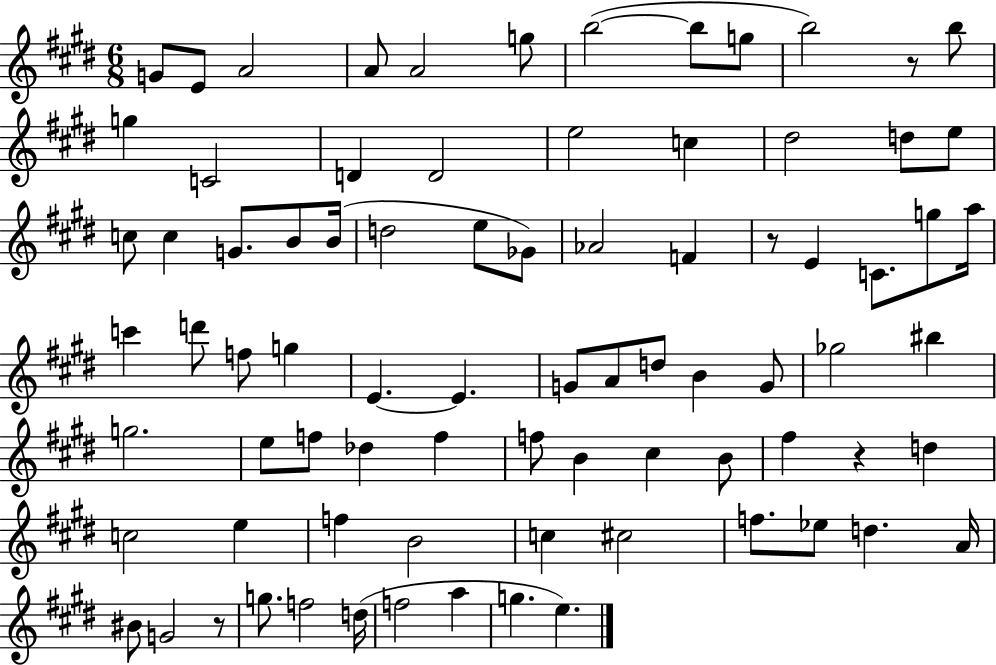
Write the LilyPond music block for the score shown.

{
  \clef treble
  \numericTimeSignature
  \time 6/8
  \key e \major
  g'8 e'8 a'2 | a'8 a'2 g''8 | b''2~( b''8 g''8 | b''2) r8 b''8 | \break g''4 c'2 | d'4 d'2 | e''2 c''4 | dis''2 d''8 e''8 | \break c''8 c''4 g'8. b'8 b'16( | d''2 e''8 ges'8) | aes'2 f'4 | r8 e'4 c'8. g''8 a''16 | \break c'''4 d'''8 f''8 g''4 | e'4.~ e'4. | g'8 a'8 d''8 b'4 g'8 | ges''2 bis''4 | \break g''2. | e''8 f''8 des''4 f''4 | f''8 b'4 cis''4 b'8 | fis''4 r4 d''4 | \break c''2 e''4 | f''4 b'2 | c''4 cis''2 | f''8. ees''8 d''4. a'16 | \break bis'8 g'2 r8 | g''8. f''2 d''16( | f''2 a''4 | g''4. e''4.) | \break \bar "|."
}